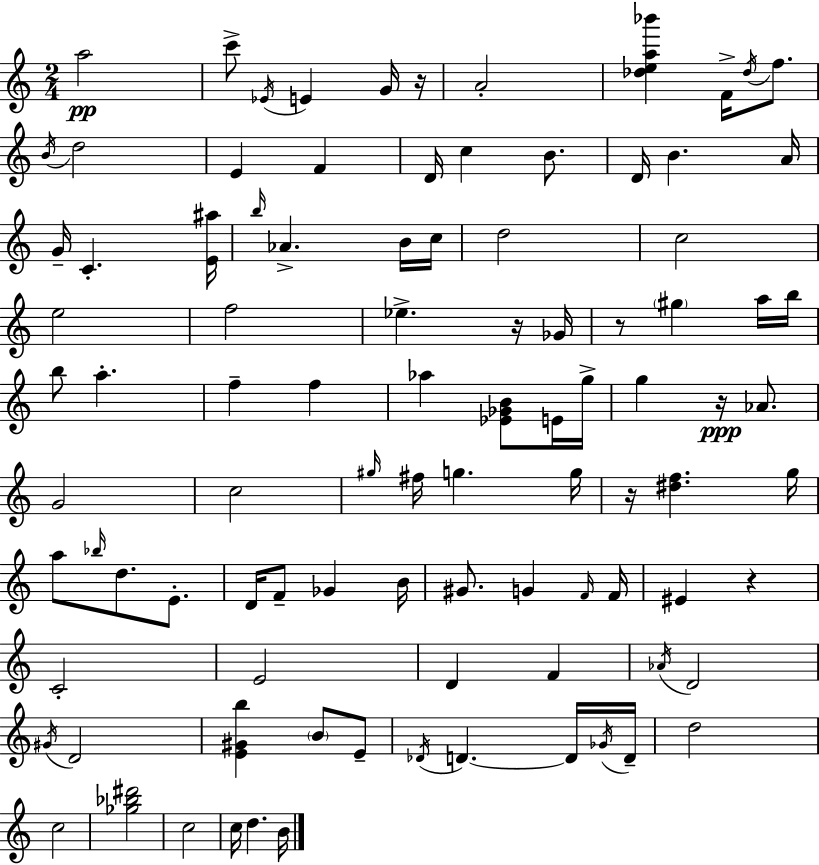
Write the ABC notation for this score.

X:1
T:
M:2/4
L:1/8
K:Am
!pp!a4 | !accent!c' {/_E/2} =E2 G/2 z/2 | .A4 | [_dea_b']2 !accent!F/2 {/_d/2} f3/2 |
{/B/2} d4 | E2 F2 | D/2 c2 B3/2 | D/2 B3 A/2 |
!tenuto!G/2 .C3 [E^a]/2 | {b/2} !accent!_A3 B/2 c/2 | d4 | c4 |
e4 | f4 | !accent!_e3 z/2 _G/2 | z ^g2 a/2 b/2 |
b .a3 | !tenuto!f2 f2 | _a2 [_E_GB] =E/2 !accent!=g/2 | g2 !ppp!z/2 _A3/2 |
G4 | c4 | {^g/2} ^f/2 =g3 =g/2 | z/2 [^df]3 g/2 |
a {_b/2} d3/2 .E3/2 | D/2 !tenuto!F _G2 B/2 | ^G3/2 =G2 {F/2} F/2 | ^E2 z2 |
.C4 | E4 | D2 F2 | {/_A/2} D4 |
{/^G/2} D4 | [E^Gb]2 B !tenuto!E | {/_D/2} =D3- =D/2 {/_G/2} !tenuto!=D/2 | d4 |
c4 | [_g_b^d']4 | c4 | c/2 d3 B/2 |]